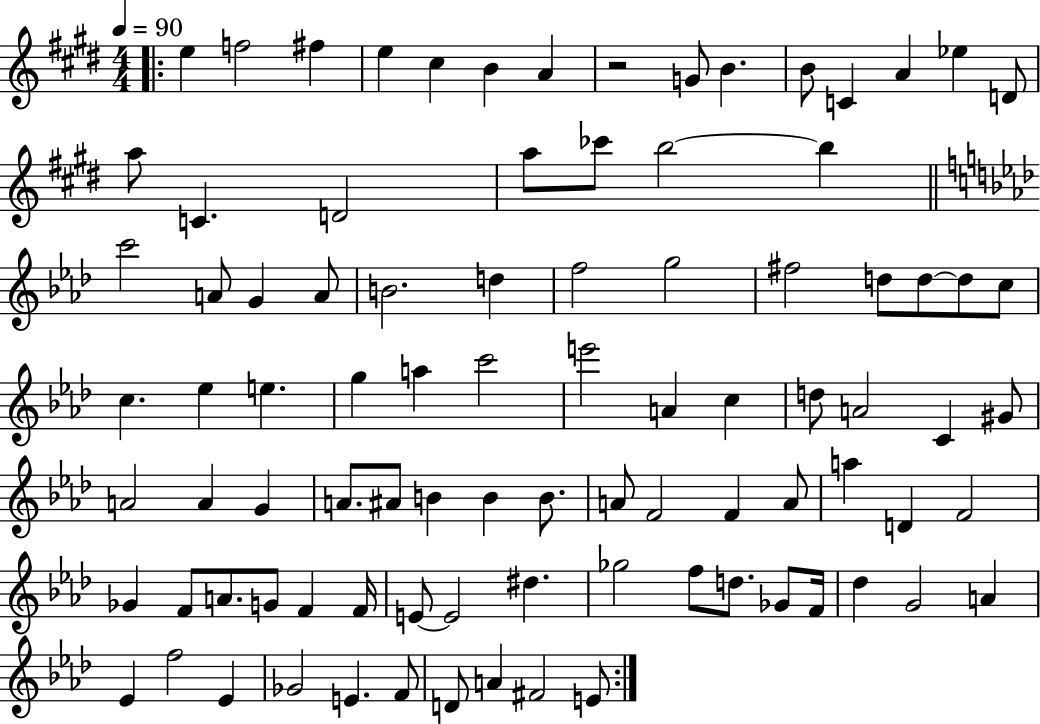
X:1
T:
M:4/4
L:1/8
Q:1/4=90
K:E
|: e2 =f4 ^f2 | e2 c2 B2 A2 | z4 =G B3 | B =C2 A2 _e2 =D |
a =C3 =D4 | a _c' b4- b2 ||
K:Fm
c'4 =A G2 =A | =B6 =d2 | f4 g4 | ^f4 =d =d- =d c |
c3 e2 =e3 | g2 =a2 c'4 | =e'4 =A2 c2 | =d =A4 C2 ^G |
=A4 =A2 G2 | =A3/2 ^A =B2 =B2 =B3/2 | =A F4 F2 =A | =a2 =D2 F4 |
_G2 F =A3/2 =G F2 F/2 | =E- =E4 ^d3 | _g4 f =d3/2 _G F/2 | d2 G4 =A2 |
E2 f4 E2 | _G4 =E3 F | =D =A2 ^F4 =E :|